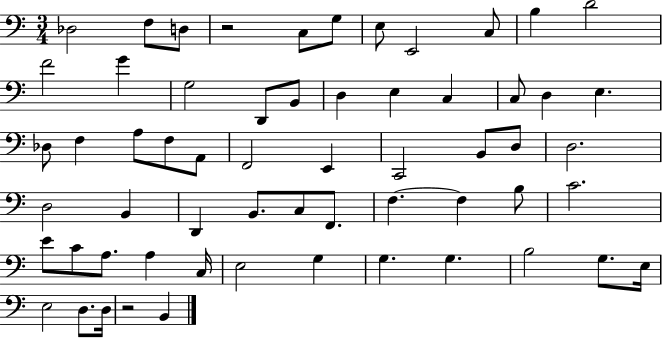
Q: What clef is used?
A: bass